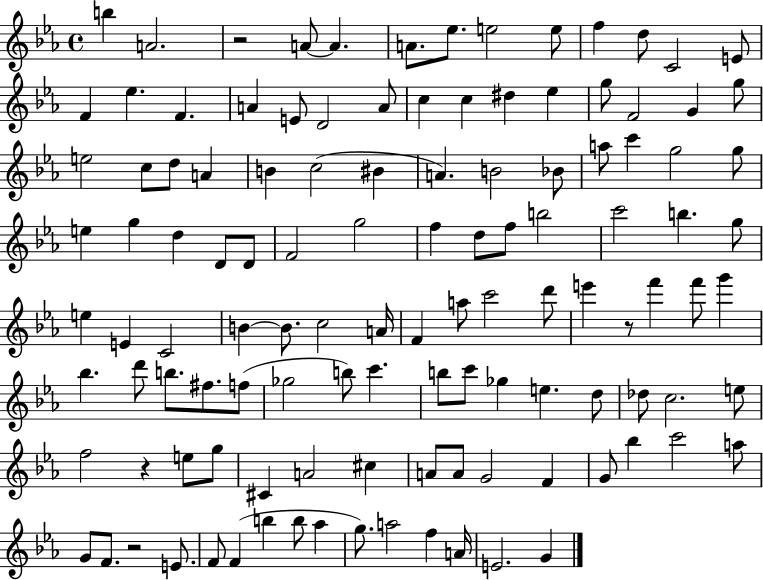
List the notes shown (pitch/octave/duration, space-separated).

B5/q A4/h. R/h A4/e A4/q. A4/e. Eb5/e. E5/h E5/e F5/q D5/e C4/h E4/e F4/q Eb5/q. F4/q. A4/q E4/e D4/h A4/e C5/q C5/q D#5/q Eb5/q G5/e F4/h G4/q G5/e E5/h C5/e D5/e A4/q B4/q C5/h B#4/q A4/q. B4/h Bb4/e A5/e C6/q G5/h G5/e E5/q G5/q D5/q D4/e D4/e F4/h G5/h F5/q D5/e F5/e B5/h C6/h B5/q. G5/e E5/q E4/q C4/h B4/q B4/e. C5/h A4/s F4/q A5/e C6/h D6/e E6/q R/e F6/q F6/e G6/q Bb5/q. D6/e B5/e. F#5/e. F5/e Gb5/h B5/e C6/q. B5/e C6/e Gb5/q E5/q. D5/e Db5/e C5/h. E5/e F5/h R/q E5/e G5/e C#4/q A4/h C#5/q A4/e A4/e G4/h F4/q G4/e Bb5/q C6/h A5/e G4/e F4/e. R/h E4/e. F4/e F4/q B5/q B5/e Ab5/q G5/e. A5/h F5/q A4/s E4/h. G4/q